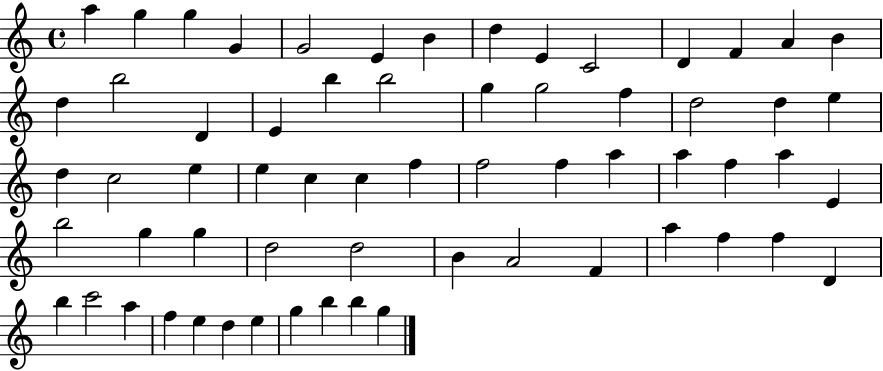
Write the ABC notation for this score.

X:1
T:
M:C
L:1/8
K:C
a2 g2 g2 G2 | G4 E2 B2 | d2 E2 C4 | D2 F2 A2 B2 |
d2 b4 D2 | E2 b2 b4 | g2 g4 f2 | d4 d2 e2 |
d2 c4 e2 | e2 c2 c2 f2 | f4 f2 a2 | a2 f2 a2 E2 |
b4 g2 g2 | d4 d4 | B2 A4 F2 | a2 f2 f2 D2 |
b2 c'4 a2 | f2 e2 d2 e2 | g2 b2 b2 g2 |]